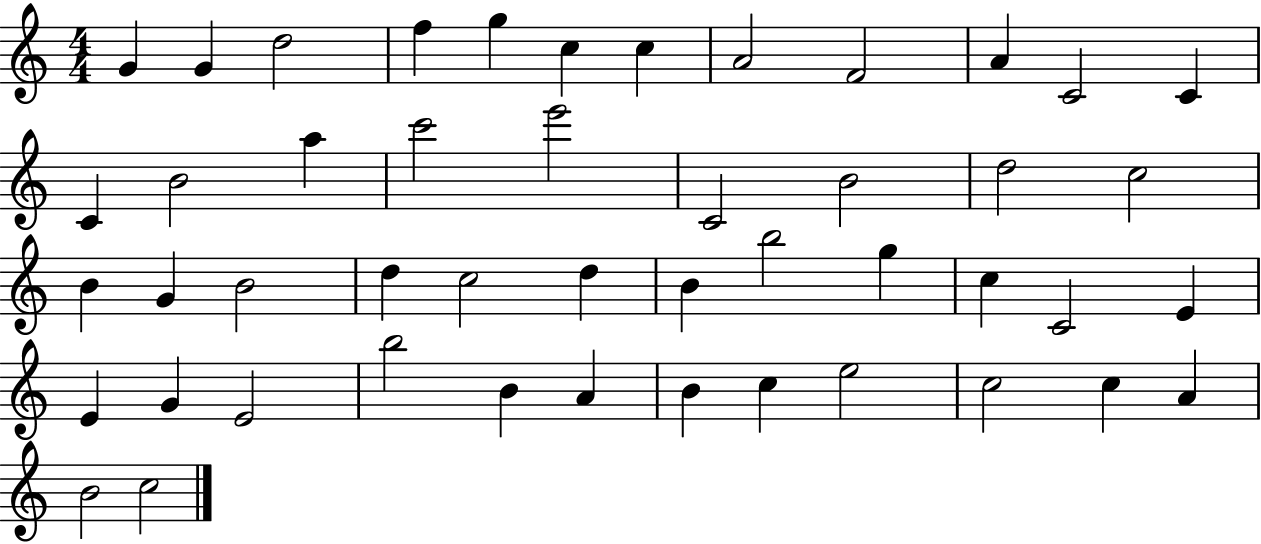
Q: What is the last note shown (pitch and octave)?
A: C5